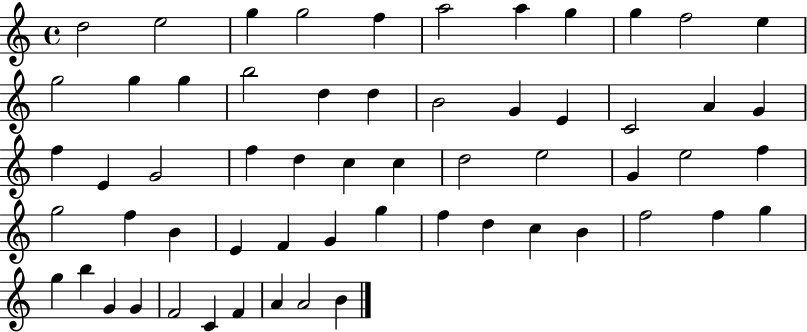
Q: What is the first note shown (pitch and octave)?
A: D5